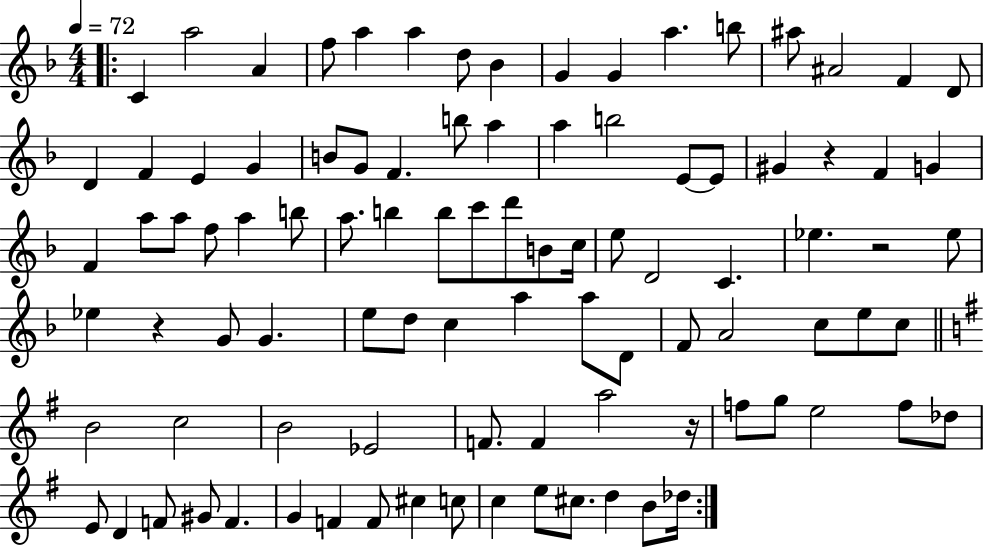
{
  \clef treble
  \numericTimeSignature
  \time 4/4
  \key f \major
  \tempo 4 = 72
  \repeat volta 2 { \bar ".|:" c'4 a''2 a'4 | f''8 a''4 a''4 d''8 bes'4 | g'4 g'4 a''4. b''8 | ais''8 ais'2 f'4 d'8 | \break d'4 f'4 e'4 g'4 | b'8 g'8 f'4. b''8 a''4 | a''4 b''2 e'8~ e'8 | gis'4 r4 f'4 g'4 | \break f'4 a''8 a''8 f''8 a''4 b''8 | a''8. b''4 b''8 c'''8 d'''8 b'8 c''16 | e''8 d'2 c'4. | ees''4. r2 ees''8 | \break ees''4 r4 g'8 g'4. | e''8 d''8 c''4 a''4 a''8 d'8 | f'8 a'2 c''8 e''8 c''8 | \bar "||" \break \key e \minor b'2 c''2 | b'2 ees'2 | f'8. f'4 a''2 r16 | f''8 g''8 e''2 f''8 des''8 | \break e'8 d'4 f'8 gis'8 f'4. | g'4 f'4 f'8 cis''4 c''8 | c''4 e''8 cis''8. d''4 b'8 des''16 | }
}